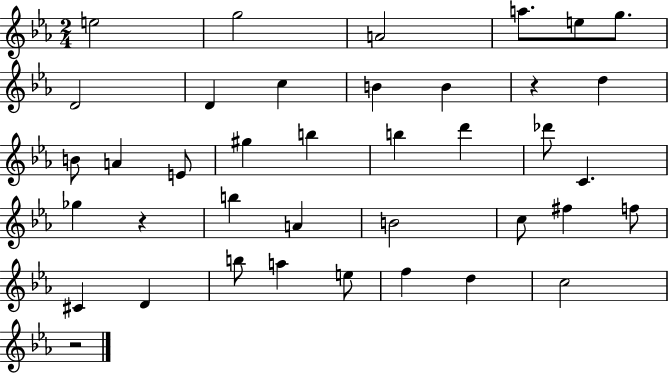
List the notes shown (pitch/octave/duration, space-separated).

E5/h G5/h A4/h A5/e. E5/e G5/e. D4/h D4/q C5/q B4/q B4/q R/q D5/q B4/e A4/q E4/e G#5/q B5/q B5/q D6/q Db6/e C4/q. Gb5/q R/q B5/q A4/q B4/h C5/e F#5/q F5/e C#4/q D4/q B5/e A5/q E5/e F5/q D5/q C5/h R/h